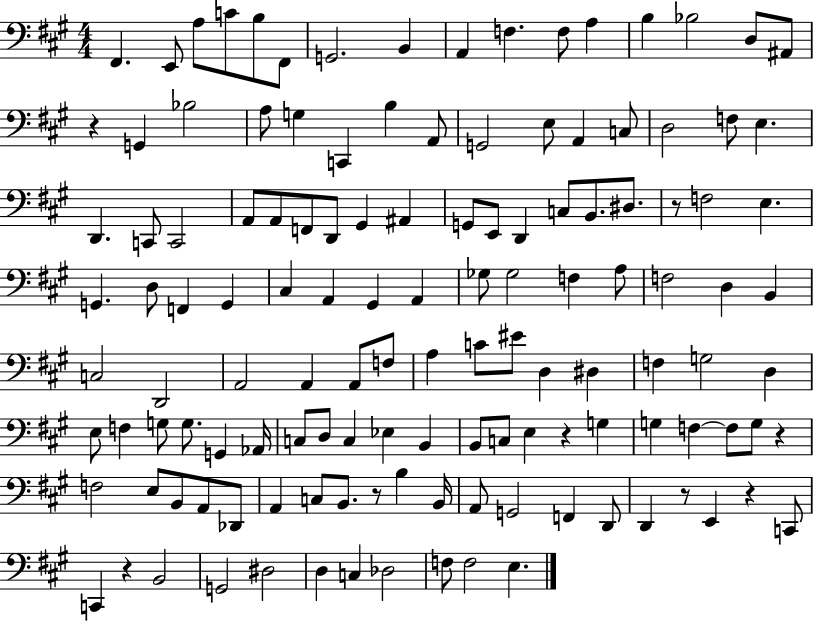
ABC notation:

X:1
T:
M:4/4
L:1/8
K:A clef=bass
F,,3 E,, A, =C B, F,, | =G,,6 B,,2 | A,,2 =F,3 =F, A,2 | B,2 _B,4 D, ^A,, |
z2 =G,,2 _B,4 | A, =G,2 =C,,2 B,2 A,, | =G,,4 E, A,,2 =C, | D,4 =F, E,3 |
D,,3 =C,, =C,,4 | A,, A,, =F,, D,, G,,2 ^A,,2 | =G,, E,, D,,2 =C, B,,3/2 ^D,3/2 | z =F,4 E,3 |
=G,,3 D, =F,,2 =G,,2 | C,2 A,,2 G,,2 A,,2 | _G, _G,4 =F,2 A, | =F,4 D,2 B,,2 |
=C,4 D,,4 | A,,4 A,,2 A,, =F, | A,2 =C ^E D,2 ^D,2 | =F,2 =G,4 D,2 |
E, =F,2 =G, =G,3/2 =G,,2 _A,,/2 | =C, D, =C,2 _E,2 B,,2 | B,, =C, E,2 z2 =G,2 | =G,2 =F,2- =F, =G, z2 |
=F,4 E, B,, A,, _D,, | A,,2 =C, B,,3/2 z B,2 B,,/2 | A,, =G,,4 =F,,2 D,, | D,,2 z E,,2 z2 =C,, |
=C,,2 z2 B,,4 | =G,,4 ^D,4 | D,2 =C,2 _D,4 | =F, =F,4 E,3 |]